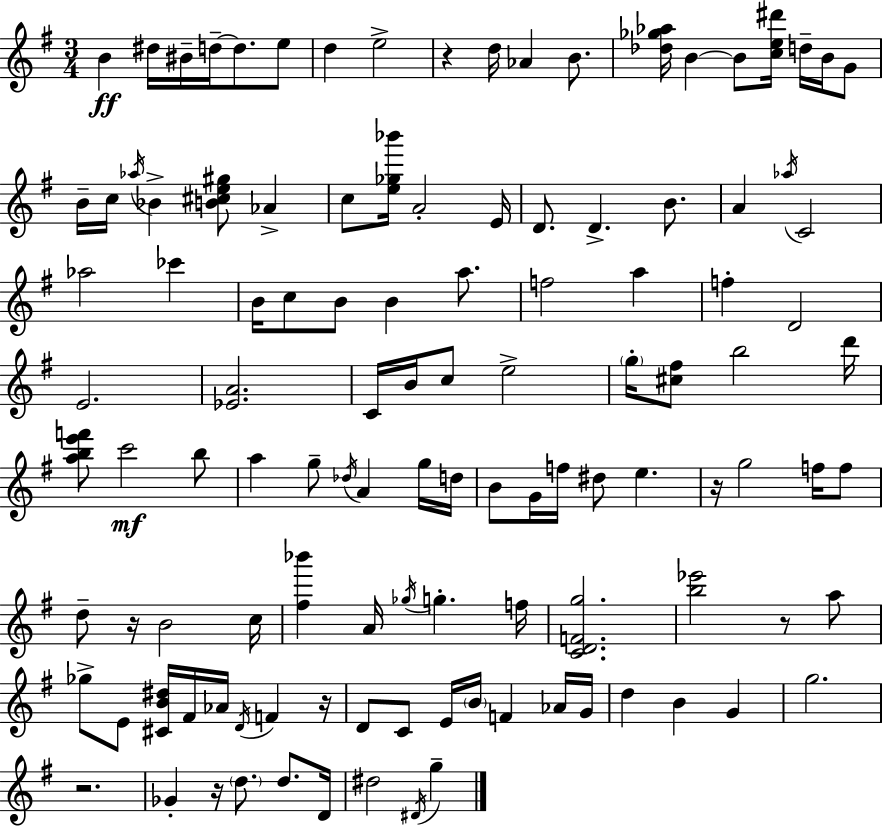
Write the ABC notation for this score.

X:1
T:
M:3/4
L:1/8
K:Em
!ff!B2 ^d/2 !tenuto!^B/2 !tenuto!=d/2- =d3/2 e | d2 !accent!e4 | z2 d/2 _A2 B3/2 | [_d_g_a]/2 B2- B [ce^d']/2 !tenuto!=d/2 B/2 =G |
!tenuto!B/2 c/2 {/_a/2} !accent!_B2 [=B^ce^g] !accent!_A2 | c [e_g_b']/2 .A4 E/2 | D3/2 !accent!D3 B3/2 | A2 {/_a/2} C4 |
_a4 _c'2 | B/2 c B B2 a3/2 | =f4 a2 | .=f2 D4 |
E6 | [_EA]6 | C/2 B/2 c !accent!e4 | .g/2 [^cf] b4 d'/2 |
[abe'=f'] !mf!c'4 b | a2 !tenuto!g {/_d/2} A2 g/2 =d/2 | B G/2 =f/2 ^d e3 | z/2 g4 =f/2 =f |
!tenuto!d z/2 B4 c/2 | [f_b']2 A/2 {/_g/2} .=g3 =f/2 | [CD=Fg]6 | [b_e']4 z a |
!accent!_g E [^CB^d]/2 F/2 _A/2 {/=D/2} =F2 z/2 | D C E/2 B/2 =F2 _A/2 G/2 | d2 B2 G2 | g6 |
z6 | ._G2 z/2 d3/2 d3/2 D/2 | ^d4 {/^D/2} !tenuto!g2 |]